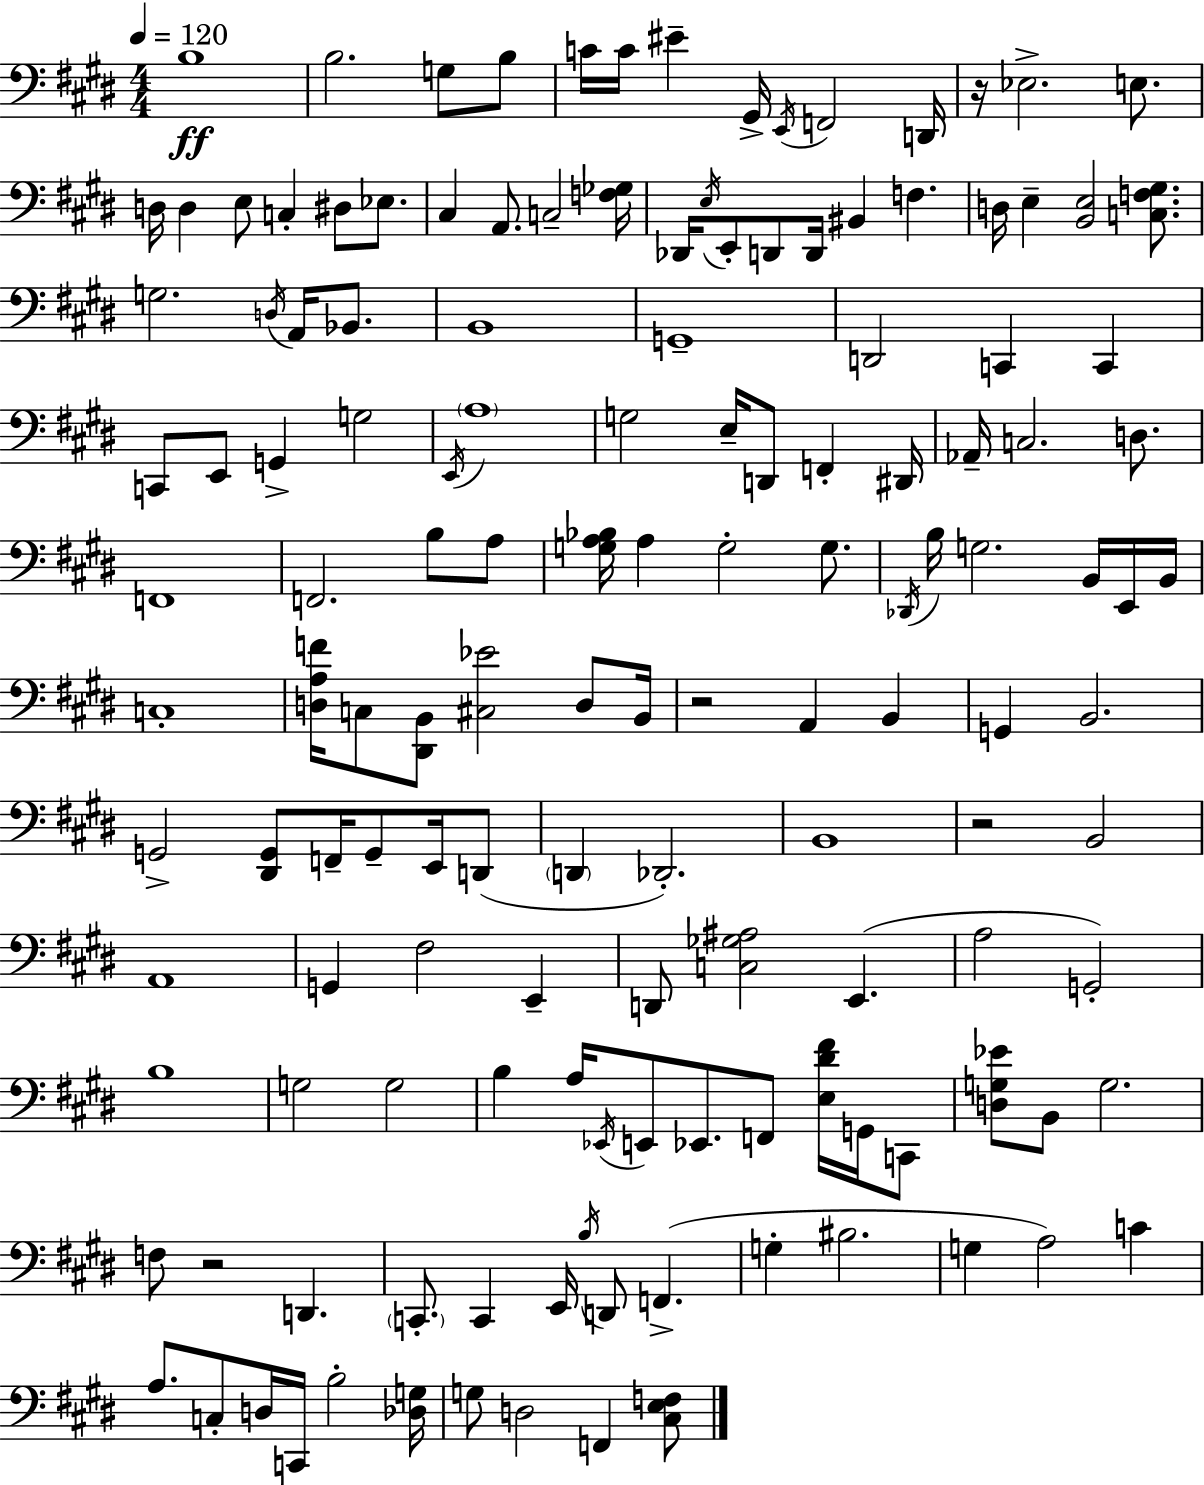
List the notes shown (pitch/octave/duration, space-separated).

B3/w B3/h. G3/e B3/e C4/s C4/s E#4/q G#2/s {E2/s} F2/h D2/s R/s Eb3/h. E3/e. D3/s D3/q E3/e C3/q D#3/e Eb3/e. C#3/q A2/e. C3/h [F3,Gb3]/s Db2/s {E3/s} E2/e D2/e D2/s B#2/q F3/q. D3/s E3/q [B2,E3]/h [C3,F3,G#3]/e. G3/h. {D3/s} A2/s Bb2/e. B2/w G2/w D2/h C2/q C2/q C2/e E2/e G2/q G3/h {E2/s} A3/w G3/h E3/s D2/e F2/q D#2/s Ab2/s C3/h. D3/e. F2/w F2/h. B3/e A3/e [G3,A3,Bb3]/s A3/q G3/h G3/e. {Db2/s} B3/s G3/h. B2/s E2/s B2/s C3/w [D3,A3,F4]/s C3/e [D#2,B2]/e [C#3,Eb4]/h D3/e B2/s R/h A2/q B2/q G2/q B2/h. G2/h [D#2,G2]/e F2/s G2/e E2/s D2/e D2/q Db2/h. B2/w R/h B2/h A2/w G2/q F#3/h E2/q D2/e [C3,Gb3,A#3]/h E2/q. A3/h G2/h B3/w G3/h G3/h B3/q A3/s {Eb2/s} E2/e Eb2/e. F2/e [E3,D#4,F#4]/s G2/s C2/e [D3,G3,Eb4]/e B2/e G3/h. F3/e R/h D2/q. C2/e. C2/q E2/s {B3/s} D2/e F2/q. G3/q B#3/h. G3/q A3/h C4/q A3/e. C3/e D3/s C2/s B3/h [Db3,G3]/s G3/e D3/h F2/q [C#3,E3,F3]/e